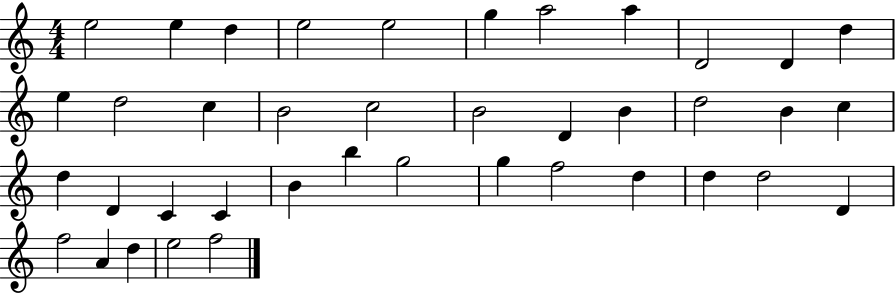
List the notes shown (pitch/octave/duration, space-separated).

E5/h E5/q D5/q E5/h E5/h G5/q A5/h A5/q D4/h D4/q D5/q E5/q D5/h C5/q B4/h C5/h B4/h D4/q B4/q D5/h B4/q C5/q D5/q D4/q C4/q C4/q B4/q B5/q G5/h G5/q F5/h D5/q D5/q D5/h D4/q F5/h A4/q D5/q E5/h F5/h